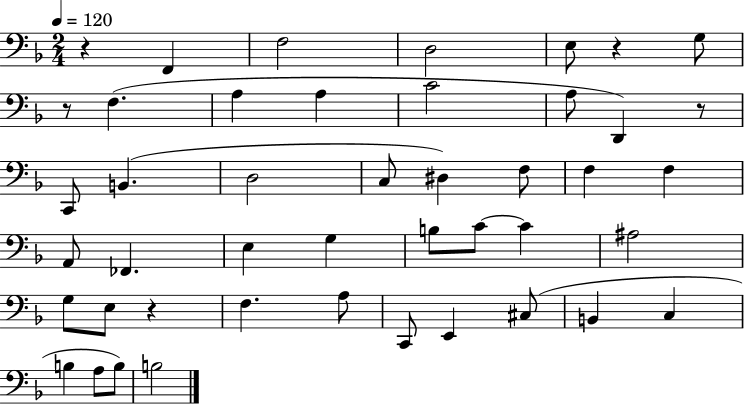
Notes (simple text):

R/q F2/q F3/h D3/h E3/e R/q G3/e R/e F3/q. A3/q A3/q C4/h A3/e D2/q R/e C2/e B2/q. D3/h C3/e D#3/q F3/e F3/q F3/q A2/e Fb2/q. E3/q G3/q B3/e C4/e C4/q A#3/h G3/e E3/e R/q F3/q. A3/e C2/e E2/q C#3/e B2/q C3/q B3/q A3/e B3/e B3/h